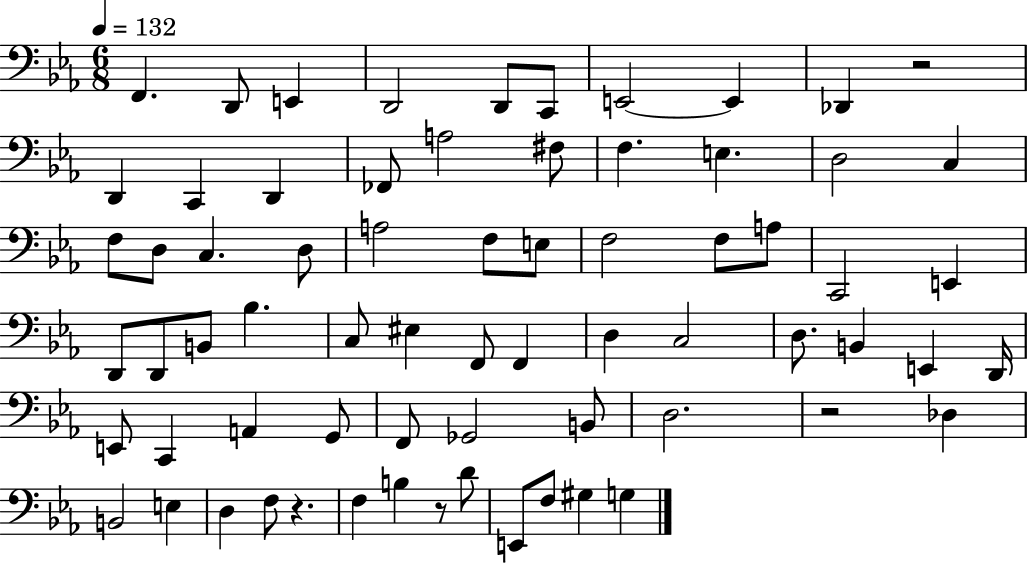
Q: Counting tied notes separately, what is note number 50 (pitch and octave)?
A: F2